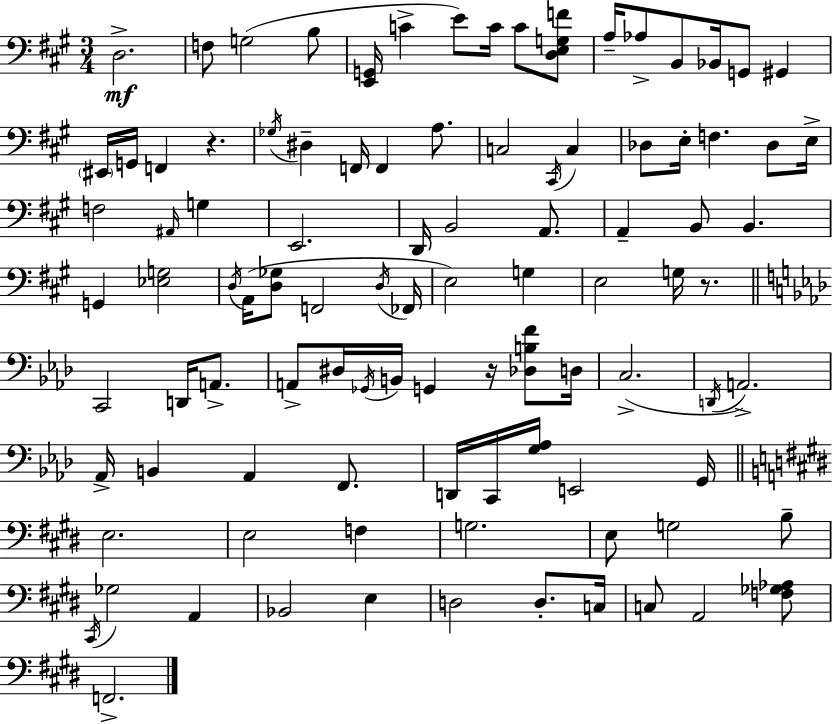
{
  \clef bass
  \numericTimeSignature
  \time 3/4
  \key a \major
  d2.->\mf | f8 g2( b8 | <e, g,>16 c'4-> e'8) c'16 c'8 <d e g f'>8 | a16-- aes8-> b,8 bes,16 g,8 gis,4 | \break \parenthesize eis,16 g,16 f,4 r4. | \acciaccatura { ges16 } dis4-- f,16 f,4 a8. | c2 \acciaccatura { cis,16 } c4 | des8 e16-. f4. des8 e16-> | \break f2 \grace { ais,16 } g4 | e,2. | d,16 b,2 a,8. | a,4-- b,8 b,4. | \break g,4 <ees g>2 | \acciaccatura { d16 } a,16( <d ges>8 f,2 \acciaccatura { d16 } fes,16 | e2) g4 | e2 g16 r8. | \break \bar "||" \break \key f \minor c,2 d,16 a,8.-> | a,8-> dis16 \acciaccatura { ges,16 } b,16 g,4 r16 <des b f'>8 d16 | c2.->( | \acciaccatura { d,16 } a,2.->) | \break aes,16-> b,4 aes,4 f,8. | d,16 c,16 <g aes>16 e,2 g,16 | \bar "||" \break \key e \major e2. | e2 f4 | g2. | e8 g2 b8-- | \break \acciaccatura { cis,16 } ges2 a,4 | bes,2 e4 | d2 d8.-. c16 | c8 a,2 <f ges aes>8 | \break f,2.-> | \bar "|."
}